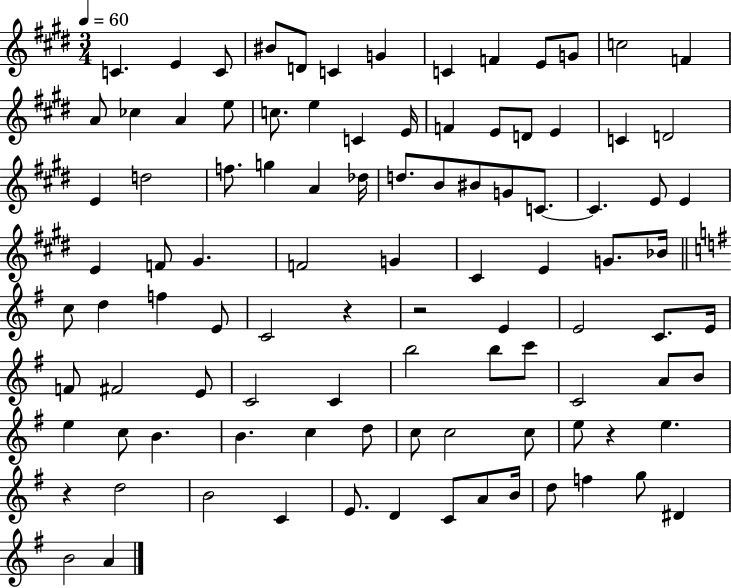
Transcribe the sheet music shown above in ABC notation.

X:1
T:
M:3/4
L:1/8
Q:1/4=60
K:E
=C3 E2 =C | ^B =D =C2 =G2 | =C2 =F2 E =G | =c4 =F2 |
A _c2 A2 e | =c3/2 e2 =C2 E/2 | =F2 E =D E2 | =C2 =D4 |
E2 =d4 | =f3/2 =g2 A2 _d/2 | =d3/2 B ^B =G =C3/2- | =C3 E E2 |
E2 =F G3 | =F4 =G2 | C2 E2 =G3/2 _B/2 ||
K:Em
c d2 =f2 E | C4 z2 | z4 E2 | E4 C3/2 E/2 |
=F ^F4 E | C4 C2 | b4 b c' | C4 A B |
e2 c B3 | B3 c2 d | c c4 c | e z2 e3 |
z2 d4 | B4 C2 | E3/2 D2 C A B/2 | d =f2 g ^D2 |
B4 A2 |]